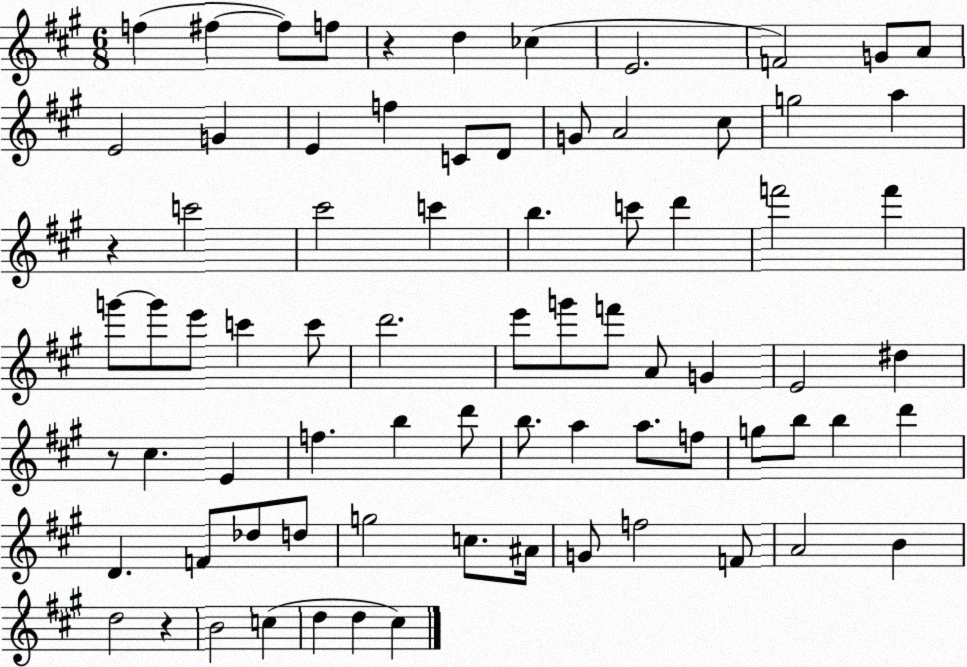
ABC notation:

X:1
T:
M:6/8
L:1/8
K:A
(=f2 ^f2- ^f) =f | z2 d2 (_c2 | E6 | =F4) =G A |
E4 =G2 | E2 =f2 =C D | =G A4 c | =g4 a2 |
z2 =c'4 | c'4 =c'2 | b3 =c' d'2 | =f'4 =f'2 |
=g'- =g' e' =c'2 =c' | d'6 | e' =g' =f' A =G2 | E4 ^d2 |
z c3 E2 | =f3 b2 d' | b3/2 a2 a3/2 =f | =g b b2 d'2 |
D3 =F _d =d | =g4 =c3/2 ^A/2 | =G =f4 =F | A4 B2 |
d4 z2 | B4 (=c2 | d2 d2 c2) |]